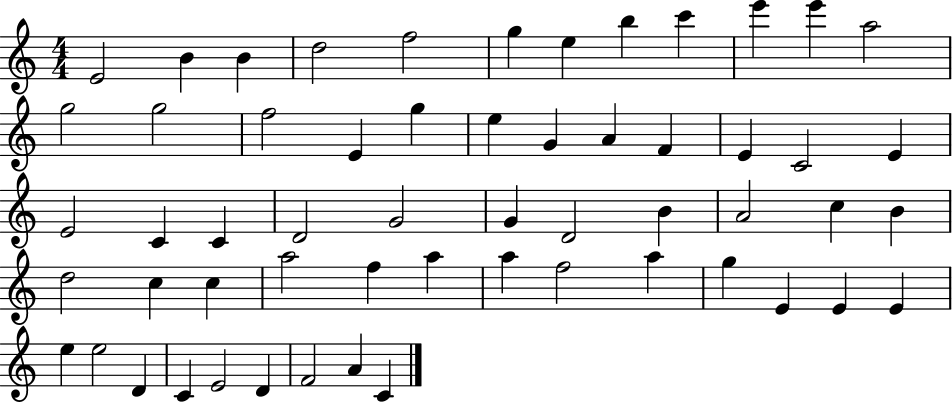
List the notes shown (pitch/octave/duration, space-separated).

E4/h B4/q B4/q D5/h F5/h G5/q E5/q B5/q C6/q E6/q E6/q A5/h G5/h G5/h F5/h E4/q G5/q E5/q G4/q A4/q F4/q E4/q C4/h E4/q E4/h C4/q C4/q D4/h G4/h G4/q D4/h B4/q A4/h C5/q B4/q D5/h C5/q C5/q A5/h F5/q A5/q A5/q F5/h A5/q G5/q E4/q E4/q E4/q E5/q E5/h D4/q C4/q E4/h D4/q F4/h A4/q C4/q